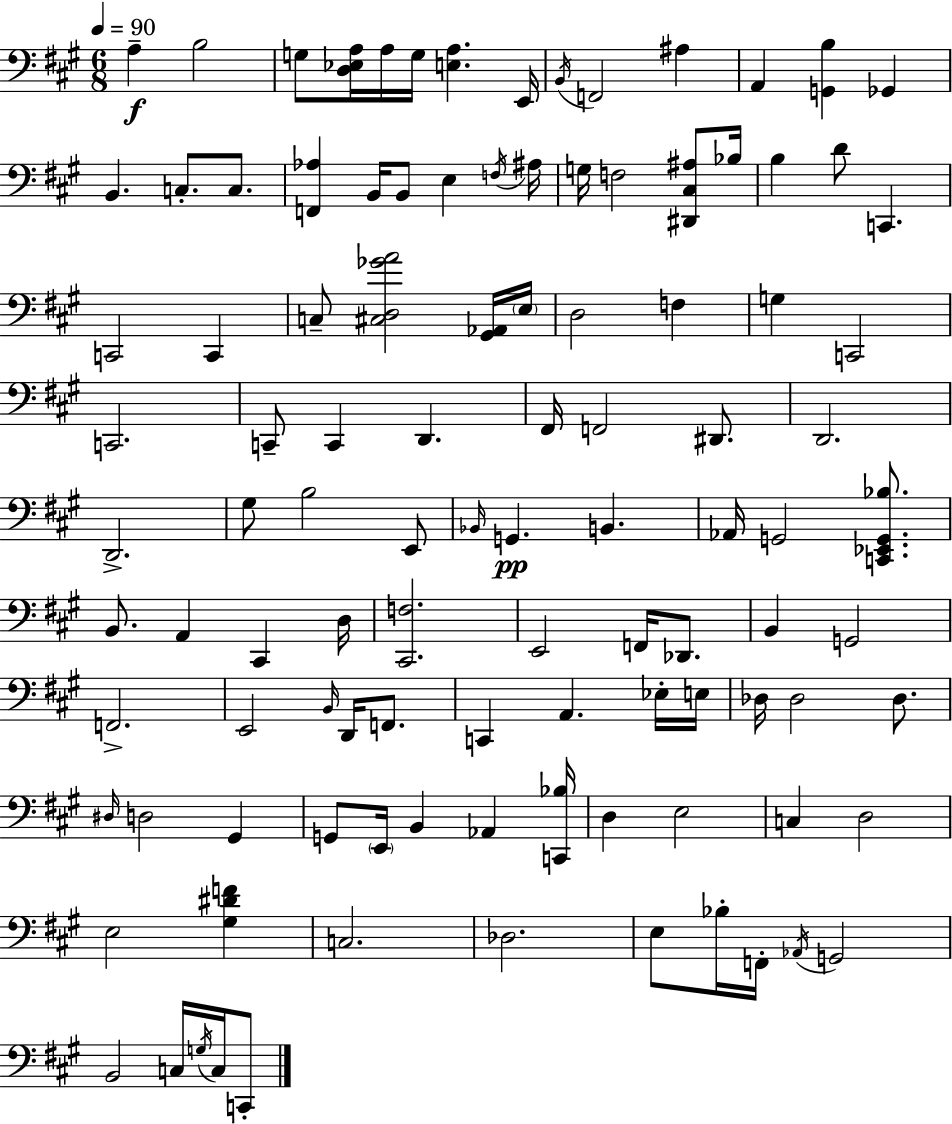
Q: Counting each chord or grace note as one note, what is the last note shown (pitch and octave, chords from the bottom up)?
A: C2